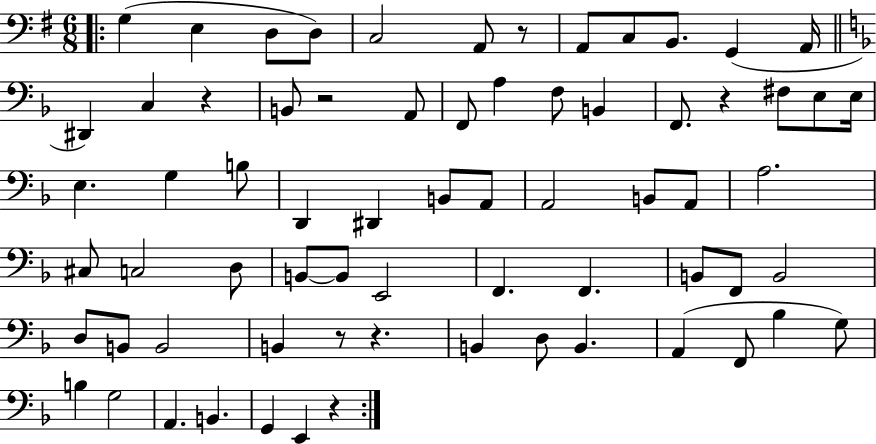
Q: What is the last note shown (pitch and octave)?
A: E2